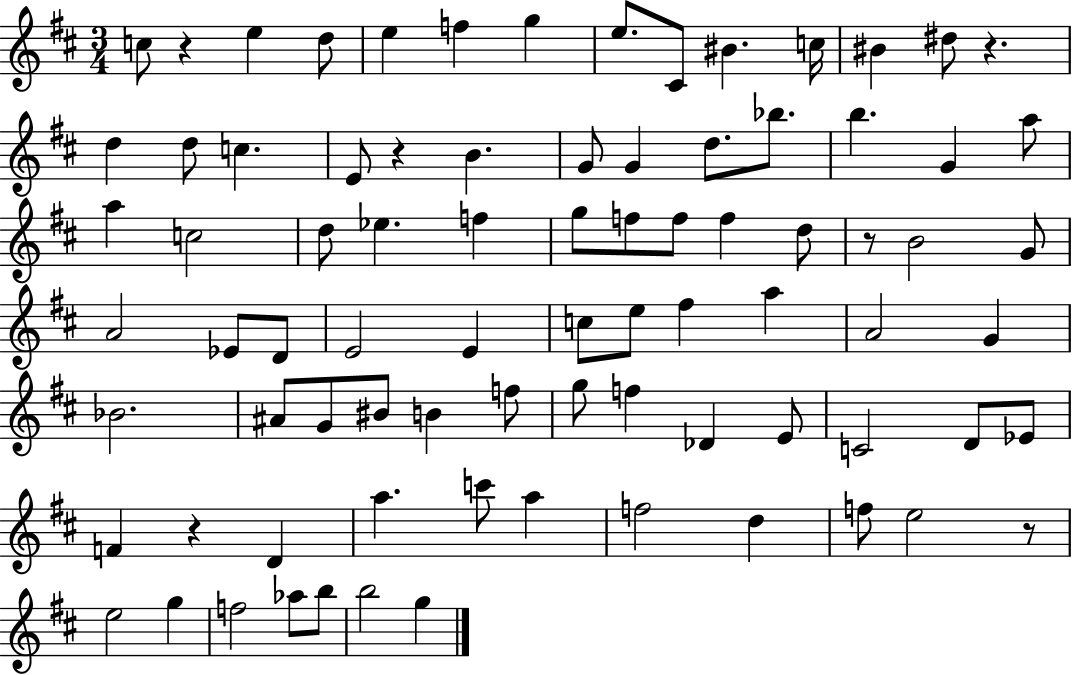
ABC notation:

X:1
T:
M:3/4
L:1/8
K:D
=c z2 e2 d | e2 =f2 g2 | e3/2 C ^B3 =c/2 | ^B2 ^d z3 |
d2 d =c3 | E z2 B3 | G G2 d3/2 _b3/2 | b3 G2 a |
a2 =c4 | d _e3 =f2 | g =f =f =f2 d | z B4 G |
A4 _E D | E4 E2 | =c e f2 a2 | A4 G2 |
_B6 | ^A G ^B =B2 =f | g =f2 _D2 E | =C4 D _E |
=F2 z2 D2 | a3 =c' a2 | =f4 d2 | =f e4 z |
e4 g2 | =f4 _a b | b4 g2 |]